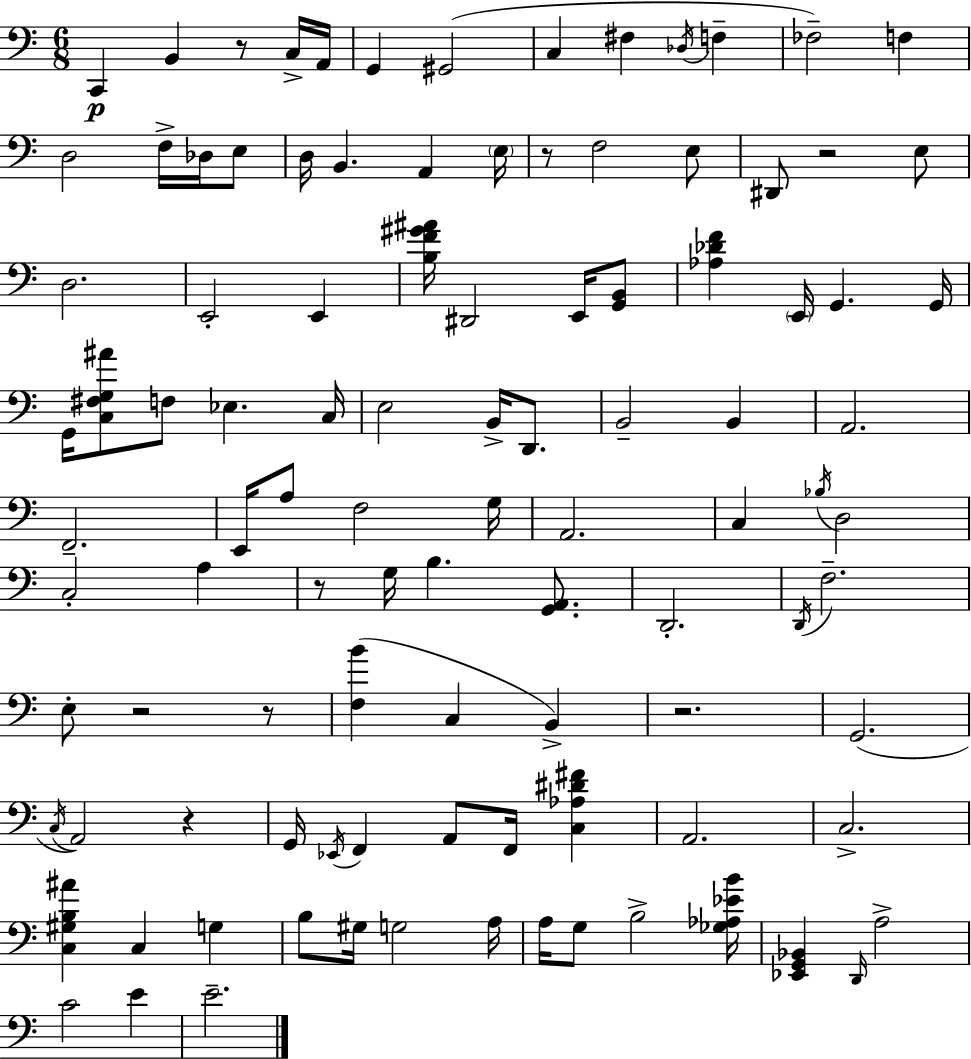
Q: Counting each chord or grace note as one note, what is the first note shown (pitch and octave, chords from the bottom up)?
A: C2